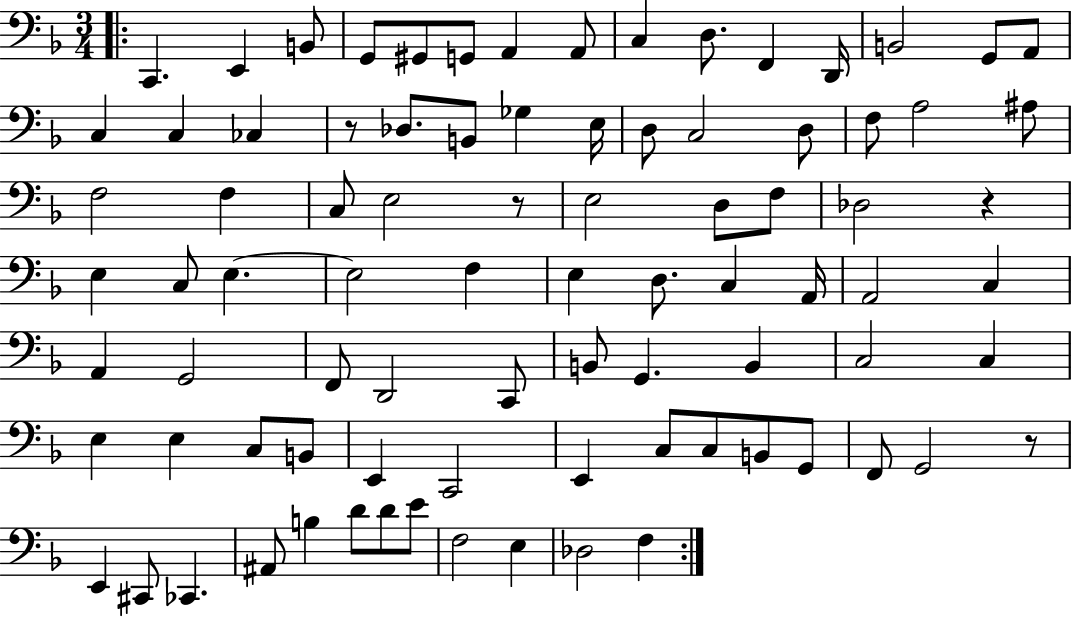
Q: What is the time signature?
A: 3/4